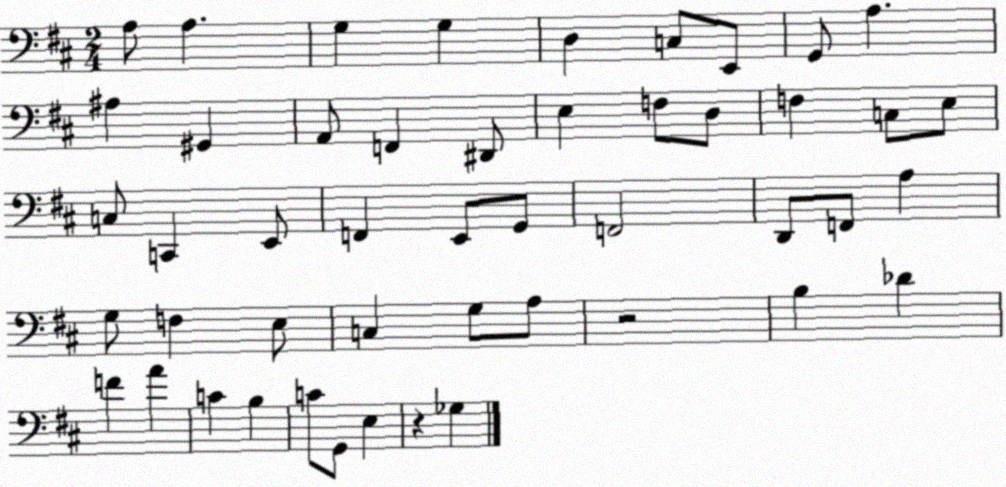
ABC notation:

X:1
T:
M:2/4
L:1/8
K:D clef=bass
A, A,3 | G,2 G,2 | D,2 =C, E,, | G,, A,3 |
^A,2 ^G,,2 | A,, =F,,2 ^D,, | E,2 =F, D, | =F,2 =C, E, |
=C, =C,,2 E,, | =F,,2 E,, G,, | =F,,4 | D,, =F,, A,2 |
G, =F,2 E, | =C,2 G, A, | z4 | B,2 _D2 |
=F2 A2 | =C2 B,2 | =C G,, E,2 | z2 _G,2 |]